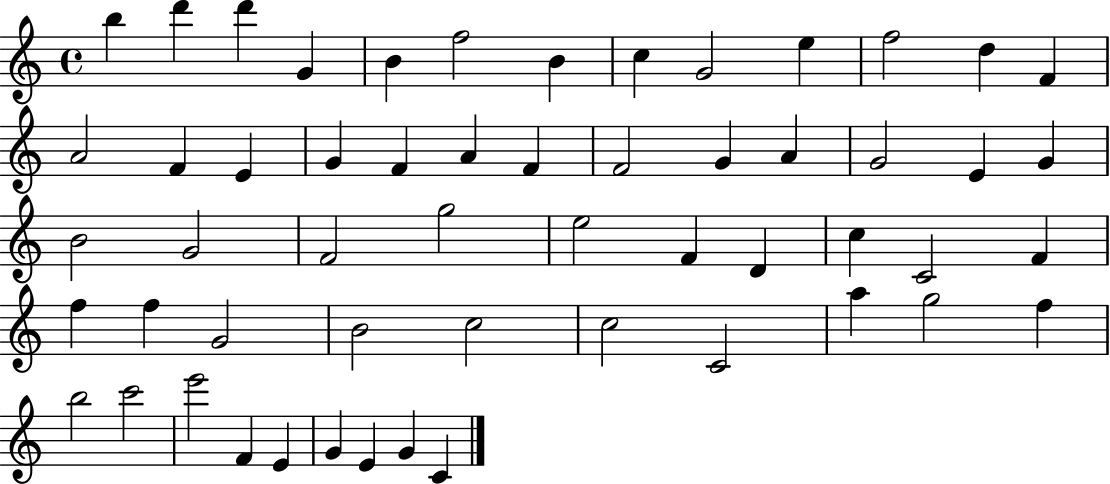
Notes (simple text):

B5/q D6/q D6/q G4/q B4/q F5/h B4/q C5/q G4/h E5/q F5/h D5/q F4/q A4/h F4/q E4/q G4/q F4/q A4/q F4/q F4/h G4/q A4/q G4/h E4/q G4/q B4/h G4/h F4/h G5/h E5/h F4/q D4/q C5/q C4/h F4/q F5/q F5/q G4/h B4/h C5/h C5/h C4/h A5/q G5/h F5/q B5/h C6/h E6/h F4/q E4/q G4/q E4/q G4/q C4/q